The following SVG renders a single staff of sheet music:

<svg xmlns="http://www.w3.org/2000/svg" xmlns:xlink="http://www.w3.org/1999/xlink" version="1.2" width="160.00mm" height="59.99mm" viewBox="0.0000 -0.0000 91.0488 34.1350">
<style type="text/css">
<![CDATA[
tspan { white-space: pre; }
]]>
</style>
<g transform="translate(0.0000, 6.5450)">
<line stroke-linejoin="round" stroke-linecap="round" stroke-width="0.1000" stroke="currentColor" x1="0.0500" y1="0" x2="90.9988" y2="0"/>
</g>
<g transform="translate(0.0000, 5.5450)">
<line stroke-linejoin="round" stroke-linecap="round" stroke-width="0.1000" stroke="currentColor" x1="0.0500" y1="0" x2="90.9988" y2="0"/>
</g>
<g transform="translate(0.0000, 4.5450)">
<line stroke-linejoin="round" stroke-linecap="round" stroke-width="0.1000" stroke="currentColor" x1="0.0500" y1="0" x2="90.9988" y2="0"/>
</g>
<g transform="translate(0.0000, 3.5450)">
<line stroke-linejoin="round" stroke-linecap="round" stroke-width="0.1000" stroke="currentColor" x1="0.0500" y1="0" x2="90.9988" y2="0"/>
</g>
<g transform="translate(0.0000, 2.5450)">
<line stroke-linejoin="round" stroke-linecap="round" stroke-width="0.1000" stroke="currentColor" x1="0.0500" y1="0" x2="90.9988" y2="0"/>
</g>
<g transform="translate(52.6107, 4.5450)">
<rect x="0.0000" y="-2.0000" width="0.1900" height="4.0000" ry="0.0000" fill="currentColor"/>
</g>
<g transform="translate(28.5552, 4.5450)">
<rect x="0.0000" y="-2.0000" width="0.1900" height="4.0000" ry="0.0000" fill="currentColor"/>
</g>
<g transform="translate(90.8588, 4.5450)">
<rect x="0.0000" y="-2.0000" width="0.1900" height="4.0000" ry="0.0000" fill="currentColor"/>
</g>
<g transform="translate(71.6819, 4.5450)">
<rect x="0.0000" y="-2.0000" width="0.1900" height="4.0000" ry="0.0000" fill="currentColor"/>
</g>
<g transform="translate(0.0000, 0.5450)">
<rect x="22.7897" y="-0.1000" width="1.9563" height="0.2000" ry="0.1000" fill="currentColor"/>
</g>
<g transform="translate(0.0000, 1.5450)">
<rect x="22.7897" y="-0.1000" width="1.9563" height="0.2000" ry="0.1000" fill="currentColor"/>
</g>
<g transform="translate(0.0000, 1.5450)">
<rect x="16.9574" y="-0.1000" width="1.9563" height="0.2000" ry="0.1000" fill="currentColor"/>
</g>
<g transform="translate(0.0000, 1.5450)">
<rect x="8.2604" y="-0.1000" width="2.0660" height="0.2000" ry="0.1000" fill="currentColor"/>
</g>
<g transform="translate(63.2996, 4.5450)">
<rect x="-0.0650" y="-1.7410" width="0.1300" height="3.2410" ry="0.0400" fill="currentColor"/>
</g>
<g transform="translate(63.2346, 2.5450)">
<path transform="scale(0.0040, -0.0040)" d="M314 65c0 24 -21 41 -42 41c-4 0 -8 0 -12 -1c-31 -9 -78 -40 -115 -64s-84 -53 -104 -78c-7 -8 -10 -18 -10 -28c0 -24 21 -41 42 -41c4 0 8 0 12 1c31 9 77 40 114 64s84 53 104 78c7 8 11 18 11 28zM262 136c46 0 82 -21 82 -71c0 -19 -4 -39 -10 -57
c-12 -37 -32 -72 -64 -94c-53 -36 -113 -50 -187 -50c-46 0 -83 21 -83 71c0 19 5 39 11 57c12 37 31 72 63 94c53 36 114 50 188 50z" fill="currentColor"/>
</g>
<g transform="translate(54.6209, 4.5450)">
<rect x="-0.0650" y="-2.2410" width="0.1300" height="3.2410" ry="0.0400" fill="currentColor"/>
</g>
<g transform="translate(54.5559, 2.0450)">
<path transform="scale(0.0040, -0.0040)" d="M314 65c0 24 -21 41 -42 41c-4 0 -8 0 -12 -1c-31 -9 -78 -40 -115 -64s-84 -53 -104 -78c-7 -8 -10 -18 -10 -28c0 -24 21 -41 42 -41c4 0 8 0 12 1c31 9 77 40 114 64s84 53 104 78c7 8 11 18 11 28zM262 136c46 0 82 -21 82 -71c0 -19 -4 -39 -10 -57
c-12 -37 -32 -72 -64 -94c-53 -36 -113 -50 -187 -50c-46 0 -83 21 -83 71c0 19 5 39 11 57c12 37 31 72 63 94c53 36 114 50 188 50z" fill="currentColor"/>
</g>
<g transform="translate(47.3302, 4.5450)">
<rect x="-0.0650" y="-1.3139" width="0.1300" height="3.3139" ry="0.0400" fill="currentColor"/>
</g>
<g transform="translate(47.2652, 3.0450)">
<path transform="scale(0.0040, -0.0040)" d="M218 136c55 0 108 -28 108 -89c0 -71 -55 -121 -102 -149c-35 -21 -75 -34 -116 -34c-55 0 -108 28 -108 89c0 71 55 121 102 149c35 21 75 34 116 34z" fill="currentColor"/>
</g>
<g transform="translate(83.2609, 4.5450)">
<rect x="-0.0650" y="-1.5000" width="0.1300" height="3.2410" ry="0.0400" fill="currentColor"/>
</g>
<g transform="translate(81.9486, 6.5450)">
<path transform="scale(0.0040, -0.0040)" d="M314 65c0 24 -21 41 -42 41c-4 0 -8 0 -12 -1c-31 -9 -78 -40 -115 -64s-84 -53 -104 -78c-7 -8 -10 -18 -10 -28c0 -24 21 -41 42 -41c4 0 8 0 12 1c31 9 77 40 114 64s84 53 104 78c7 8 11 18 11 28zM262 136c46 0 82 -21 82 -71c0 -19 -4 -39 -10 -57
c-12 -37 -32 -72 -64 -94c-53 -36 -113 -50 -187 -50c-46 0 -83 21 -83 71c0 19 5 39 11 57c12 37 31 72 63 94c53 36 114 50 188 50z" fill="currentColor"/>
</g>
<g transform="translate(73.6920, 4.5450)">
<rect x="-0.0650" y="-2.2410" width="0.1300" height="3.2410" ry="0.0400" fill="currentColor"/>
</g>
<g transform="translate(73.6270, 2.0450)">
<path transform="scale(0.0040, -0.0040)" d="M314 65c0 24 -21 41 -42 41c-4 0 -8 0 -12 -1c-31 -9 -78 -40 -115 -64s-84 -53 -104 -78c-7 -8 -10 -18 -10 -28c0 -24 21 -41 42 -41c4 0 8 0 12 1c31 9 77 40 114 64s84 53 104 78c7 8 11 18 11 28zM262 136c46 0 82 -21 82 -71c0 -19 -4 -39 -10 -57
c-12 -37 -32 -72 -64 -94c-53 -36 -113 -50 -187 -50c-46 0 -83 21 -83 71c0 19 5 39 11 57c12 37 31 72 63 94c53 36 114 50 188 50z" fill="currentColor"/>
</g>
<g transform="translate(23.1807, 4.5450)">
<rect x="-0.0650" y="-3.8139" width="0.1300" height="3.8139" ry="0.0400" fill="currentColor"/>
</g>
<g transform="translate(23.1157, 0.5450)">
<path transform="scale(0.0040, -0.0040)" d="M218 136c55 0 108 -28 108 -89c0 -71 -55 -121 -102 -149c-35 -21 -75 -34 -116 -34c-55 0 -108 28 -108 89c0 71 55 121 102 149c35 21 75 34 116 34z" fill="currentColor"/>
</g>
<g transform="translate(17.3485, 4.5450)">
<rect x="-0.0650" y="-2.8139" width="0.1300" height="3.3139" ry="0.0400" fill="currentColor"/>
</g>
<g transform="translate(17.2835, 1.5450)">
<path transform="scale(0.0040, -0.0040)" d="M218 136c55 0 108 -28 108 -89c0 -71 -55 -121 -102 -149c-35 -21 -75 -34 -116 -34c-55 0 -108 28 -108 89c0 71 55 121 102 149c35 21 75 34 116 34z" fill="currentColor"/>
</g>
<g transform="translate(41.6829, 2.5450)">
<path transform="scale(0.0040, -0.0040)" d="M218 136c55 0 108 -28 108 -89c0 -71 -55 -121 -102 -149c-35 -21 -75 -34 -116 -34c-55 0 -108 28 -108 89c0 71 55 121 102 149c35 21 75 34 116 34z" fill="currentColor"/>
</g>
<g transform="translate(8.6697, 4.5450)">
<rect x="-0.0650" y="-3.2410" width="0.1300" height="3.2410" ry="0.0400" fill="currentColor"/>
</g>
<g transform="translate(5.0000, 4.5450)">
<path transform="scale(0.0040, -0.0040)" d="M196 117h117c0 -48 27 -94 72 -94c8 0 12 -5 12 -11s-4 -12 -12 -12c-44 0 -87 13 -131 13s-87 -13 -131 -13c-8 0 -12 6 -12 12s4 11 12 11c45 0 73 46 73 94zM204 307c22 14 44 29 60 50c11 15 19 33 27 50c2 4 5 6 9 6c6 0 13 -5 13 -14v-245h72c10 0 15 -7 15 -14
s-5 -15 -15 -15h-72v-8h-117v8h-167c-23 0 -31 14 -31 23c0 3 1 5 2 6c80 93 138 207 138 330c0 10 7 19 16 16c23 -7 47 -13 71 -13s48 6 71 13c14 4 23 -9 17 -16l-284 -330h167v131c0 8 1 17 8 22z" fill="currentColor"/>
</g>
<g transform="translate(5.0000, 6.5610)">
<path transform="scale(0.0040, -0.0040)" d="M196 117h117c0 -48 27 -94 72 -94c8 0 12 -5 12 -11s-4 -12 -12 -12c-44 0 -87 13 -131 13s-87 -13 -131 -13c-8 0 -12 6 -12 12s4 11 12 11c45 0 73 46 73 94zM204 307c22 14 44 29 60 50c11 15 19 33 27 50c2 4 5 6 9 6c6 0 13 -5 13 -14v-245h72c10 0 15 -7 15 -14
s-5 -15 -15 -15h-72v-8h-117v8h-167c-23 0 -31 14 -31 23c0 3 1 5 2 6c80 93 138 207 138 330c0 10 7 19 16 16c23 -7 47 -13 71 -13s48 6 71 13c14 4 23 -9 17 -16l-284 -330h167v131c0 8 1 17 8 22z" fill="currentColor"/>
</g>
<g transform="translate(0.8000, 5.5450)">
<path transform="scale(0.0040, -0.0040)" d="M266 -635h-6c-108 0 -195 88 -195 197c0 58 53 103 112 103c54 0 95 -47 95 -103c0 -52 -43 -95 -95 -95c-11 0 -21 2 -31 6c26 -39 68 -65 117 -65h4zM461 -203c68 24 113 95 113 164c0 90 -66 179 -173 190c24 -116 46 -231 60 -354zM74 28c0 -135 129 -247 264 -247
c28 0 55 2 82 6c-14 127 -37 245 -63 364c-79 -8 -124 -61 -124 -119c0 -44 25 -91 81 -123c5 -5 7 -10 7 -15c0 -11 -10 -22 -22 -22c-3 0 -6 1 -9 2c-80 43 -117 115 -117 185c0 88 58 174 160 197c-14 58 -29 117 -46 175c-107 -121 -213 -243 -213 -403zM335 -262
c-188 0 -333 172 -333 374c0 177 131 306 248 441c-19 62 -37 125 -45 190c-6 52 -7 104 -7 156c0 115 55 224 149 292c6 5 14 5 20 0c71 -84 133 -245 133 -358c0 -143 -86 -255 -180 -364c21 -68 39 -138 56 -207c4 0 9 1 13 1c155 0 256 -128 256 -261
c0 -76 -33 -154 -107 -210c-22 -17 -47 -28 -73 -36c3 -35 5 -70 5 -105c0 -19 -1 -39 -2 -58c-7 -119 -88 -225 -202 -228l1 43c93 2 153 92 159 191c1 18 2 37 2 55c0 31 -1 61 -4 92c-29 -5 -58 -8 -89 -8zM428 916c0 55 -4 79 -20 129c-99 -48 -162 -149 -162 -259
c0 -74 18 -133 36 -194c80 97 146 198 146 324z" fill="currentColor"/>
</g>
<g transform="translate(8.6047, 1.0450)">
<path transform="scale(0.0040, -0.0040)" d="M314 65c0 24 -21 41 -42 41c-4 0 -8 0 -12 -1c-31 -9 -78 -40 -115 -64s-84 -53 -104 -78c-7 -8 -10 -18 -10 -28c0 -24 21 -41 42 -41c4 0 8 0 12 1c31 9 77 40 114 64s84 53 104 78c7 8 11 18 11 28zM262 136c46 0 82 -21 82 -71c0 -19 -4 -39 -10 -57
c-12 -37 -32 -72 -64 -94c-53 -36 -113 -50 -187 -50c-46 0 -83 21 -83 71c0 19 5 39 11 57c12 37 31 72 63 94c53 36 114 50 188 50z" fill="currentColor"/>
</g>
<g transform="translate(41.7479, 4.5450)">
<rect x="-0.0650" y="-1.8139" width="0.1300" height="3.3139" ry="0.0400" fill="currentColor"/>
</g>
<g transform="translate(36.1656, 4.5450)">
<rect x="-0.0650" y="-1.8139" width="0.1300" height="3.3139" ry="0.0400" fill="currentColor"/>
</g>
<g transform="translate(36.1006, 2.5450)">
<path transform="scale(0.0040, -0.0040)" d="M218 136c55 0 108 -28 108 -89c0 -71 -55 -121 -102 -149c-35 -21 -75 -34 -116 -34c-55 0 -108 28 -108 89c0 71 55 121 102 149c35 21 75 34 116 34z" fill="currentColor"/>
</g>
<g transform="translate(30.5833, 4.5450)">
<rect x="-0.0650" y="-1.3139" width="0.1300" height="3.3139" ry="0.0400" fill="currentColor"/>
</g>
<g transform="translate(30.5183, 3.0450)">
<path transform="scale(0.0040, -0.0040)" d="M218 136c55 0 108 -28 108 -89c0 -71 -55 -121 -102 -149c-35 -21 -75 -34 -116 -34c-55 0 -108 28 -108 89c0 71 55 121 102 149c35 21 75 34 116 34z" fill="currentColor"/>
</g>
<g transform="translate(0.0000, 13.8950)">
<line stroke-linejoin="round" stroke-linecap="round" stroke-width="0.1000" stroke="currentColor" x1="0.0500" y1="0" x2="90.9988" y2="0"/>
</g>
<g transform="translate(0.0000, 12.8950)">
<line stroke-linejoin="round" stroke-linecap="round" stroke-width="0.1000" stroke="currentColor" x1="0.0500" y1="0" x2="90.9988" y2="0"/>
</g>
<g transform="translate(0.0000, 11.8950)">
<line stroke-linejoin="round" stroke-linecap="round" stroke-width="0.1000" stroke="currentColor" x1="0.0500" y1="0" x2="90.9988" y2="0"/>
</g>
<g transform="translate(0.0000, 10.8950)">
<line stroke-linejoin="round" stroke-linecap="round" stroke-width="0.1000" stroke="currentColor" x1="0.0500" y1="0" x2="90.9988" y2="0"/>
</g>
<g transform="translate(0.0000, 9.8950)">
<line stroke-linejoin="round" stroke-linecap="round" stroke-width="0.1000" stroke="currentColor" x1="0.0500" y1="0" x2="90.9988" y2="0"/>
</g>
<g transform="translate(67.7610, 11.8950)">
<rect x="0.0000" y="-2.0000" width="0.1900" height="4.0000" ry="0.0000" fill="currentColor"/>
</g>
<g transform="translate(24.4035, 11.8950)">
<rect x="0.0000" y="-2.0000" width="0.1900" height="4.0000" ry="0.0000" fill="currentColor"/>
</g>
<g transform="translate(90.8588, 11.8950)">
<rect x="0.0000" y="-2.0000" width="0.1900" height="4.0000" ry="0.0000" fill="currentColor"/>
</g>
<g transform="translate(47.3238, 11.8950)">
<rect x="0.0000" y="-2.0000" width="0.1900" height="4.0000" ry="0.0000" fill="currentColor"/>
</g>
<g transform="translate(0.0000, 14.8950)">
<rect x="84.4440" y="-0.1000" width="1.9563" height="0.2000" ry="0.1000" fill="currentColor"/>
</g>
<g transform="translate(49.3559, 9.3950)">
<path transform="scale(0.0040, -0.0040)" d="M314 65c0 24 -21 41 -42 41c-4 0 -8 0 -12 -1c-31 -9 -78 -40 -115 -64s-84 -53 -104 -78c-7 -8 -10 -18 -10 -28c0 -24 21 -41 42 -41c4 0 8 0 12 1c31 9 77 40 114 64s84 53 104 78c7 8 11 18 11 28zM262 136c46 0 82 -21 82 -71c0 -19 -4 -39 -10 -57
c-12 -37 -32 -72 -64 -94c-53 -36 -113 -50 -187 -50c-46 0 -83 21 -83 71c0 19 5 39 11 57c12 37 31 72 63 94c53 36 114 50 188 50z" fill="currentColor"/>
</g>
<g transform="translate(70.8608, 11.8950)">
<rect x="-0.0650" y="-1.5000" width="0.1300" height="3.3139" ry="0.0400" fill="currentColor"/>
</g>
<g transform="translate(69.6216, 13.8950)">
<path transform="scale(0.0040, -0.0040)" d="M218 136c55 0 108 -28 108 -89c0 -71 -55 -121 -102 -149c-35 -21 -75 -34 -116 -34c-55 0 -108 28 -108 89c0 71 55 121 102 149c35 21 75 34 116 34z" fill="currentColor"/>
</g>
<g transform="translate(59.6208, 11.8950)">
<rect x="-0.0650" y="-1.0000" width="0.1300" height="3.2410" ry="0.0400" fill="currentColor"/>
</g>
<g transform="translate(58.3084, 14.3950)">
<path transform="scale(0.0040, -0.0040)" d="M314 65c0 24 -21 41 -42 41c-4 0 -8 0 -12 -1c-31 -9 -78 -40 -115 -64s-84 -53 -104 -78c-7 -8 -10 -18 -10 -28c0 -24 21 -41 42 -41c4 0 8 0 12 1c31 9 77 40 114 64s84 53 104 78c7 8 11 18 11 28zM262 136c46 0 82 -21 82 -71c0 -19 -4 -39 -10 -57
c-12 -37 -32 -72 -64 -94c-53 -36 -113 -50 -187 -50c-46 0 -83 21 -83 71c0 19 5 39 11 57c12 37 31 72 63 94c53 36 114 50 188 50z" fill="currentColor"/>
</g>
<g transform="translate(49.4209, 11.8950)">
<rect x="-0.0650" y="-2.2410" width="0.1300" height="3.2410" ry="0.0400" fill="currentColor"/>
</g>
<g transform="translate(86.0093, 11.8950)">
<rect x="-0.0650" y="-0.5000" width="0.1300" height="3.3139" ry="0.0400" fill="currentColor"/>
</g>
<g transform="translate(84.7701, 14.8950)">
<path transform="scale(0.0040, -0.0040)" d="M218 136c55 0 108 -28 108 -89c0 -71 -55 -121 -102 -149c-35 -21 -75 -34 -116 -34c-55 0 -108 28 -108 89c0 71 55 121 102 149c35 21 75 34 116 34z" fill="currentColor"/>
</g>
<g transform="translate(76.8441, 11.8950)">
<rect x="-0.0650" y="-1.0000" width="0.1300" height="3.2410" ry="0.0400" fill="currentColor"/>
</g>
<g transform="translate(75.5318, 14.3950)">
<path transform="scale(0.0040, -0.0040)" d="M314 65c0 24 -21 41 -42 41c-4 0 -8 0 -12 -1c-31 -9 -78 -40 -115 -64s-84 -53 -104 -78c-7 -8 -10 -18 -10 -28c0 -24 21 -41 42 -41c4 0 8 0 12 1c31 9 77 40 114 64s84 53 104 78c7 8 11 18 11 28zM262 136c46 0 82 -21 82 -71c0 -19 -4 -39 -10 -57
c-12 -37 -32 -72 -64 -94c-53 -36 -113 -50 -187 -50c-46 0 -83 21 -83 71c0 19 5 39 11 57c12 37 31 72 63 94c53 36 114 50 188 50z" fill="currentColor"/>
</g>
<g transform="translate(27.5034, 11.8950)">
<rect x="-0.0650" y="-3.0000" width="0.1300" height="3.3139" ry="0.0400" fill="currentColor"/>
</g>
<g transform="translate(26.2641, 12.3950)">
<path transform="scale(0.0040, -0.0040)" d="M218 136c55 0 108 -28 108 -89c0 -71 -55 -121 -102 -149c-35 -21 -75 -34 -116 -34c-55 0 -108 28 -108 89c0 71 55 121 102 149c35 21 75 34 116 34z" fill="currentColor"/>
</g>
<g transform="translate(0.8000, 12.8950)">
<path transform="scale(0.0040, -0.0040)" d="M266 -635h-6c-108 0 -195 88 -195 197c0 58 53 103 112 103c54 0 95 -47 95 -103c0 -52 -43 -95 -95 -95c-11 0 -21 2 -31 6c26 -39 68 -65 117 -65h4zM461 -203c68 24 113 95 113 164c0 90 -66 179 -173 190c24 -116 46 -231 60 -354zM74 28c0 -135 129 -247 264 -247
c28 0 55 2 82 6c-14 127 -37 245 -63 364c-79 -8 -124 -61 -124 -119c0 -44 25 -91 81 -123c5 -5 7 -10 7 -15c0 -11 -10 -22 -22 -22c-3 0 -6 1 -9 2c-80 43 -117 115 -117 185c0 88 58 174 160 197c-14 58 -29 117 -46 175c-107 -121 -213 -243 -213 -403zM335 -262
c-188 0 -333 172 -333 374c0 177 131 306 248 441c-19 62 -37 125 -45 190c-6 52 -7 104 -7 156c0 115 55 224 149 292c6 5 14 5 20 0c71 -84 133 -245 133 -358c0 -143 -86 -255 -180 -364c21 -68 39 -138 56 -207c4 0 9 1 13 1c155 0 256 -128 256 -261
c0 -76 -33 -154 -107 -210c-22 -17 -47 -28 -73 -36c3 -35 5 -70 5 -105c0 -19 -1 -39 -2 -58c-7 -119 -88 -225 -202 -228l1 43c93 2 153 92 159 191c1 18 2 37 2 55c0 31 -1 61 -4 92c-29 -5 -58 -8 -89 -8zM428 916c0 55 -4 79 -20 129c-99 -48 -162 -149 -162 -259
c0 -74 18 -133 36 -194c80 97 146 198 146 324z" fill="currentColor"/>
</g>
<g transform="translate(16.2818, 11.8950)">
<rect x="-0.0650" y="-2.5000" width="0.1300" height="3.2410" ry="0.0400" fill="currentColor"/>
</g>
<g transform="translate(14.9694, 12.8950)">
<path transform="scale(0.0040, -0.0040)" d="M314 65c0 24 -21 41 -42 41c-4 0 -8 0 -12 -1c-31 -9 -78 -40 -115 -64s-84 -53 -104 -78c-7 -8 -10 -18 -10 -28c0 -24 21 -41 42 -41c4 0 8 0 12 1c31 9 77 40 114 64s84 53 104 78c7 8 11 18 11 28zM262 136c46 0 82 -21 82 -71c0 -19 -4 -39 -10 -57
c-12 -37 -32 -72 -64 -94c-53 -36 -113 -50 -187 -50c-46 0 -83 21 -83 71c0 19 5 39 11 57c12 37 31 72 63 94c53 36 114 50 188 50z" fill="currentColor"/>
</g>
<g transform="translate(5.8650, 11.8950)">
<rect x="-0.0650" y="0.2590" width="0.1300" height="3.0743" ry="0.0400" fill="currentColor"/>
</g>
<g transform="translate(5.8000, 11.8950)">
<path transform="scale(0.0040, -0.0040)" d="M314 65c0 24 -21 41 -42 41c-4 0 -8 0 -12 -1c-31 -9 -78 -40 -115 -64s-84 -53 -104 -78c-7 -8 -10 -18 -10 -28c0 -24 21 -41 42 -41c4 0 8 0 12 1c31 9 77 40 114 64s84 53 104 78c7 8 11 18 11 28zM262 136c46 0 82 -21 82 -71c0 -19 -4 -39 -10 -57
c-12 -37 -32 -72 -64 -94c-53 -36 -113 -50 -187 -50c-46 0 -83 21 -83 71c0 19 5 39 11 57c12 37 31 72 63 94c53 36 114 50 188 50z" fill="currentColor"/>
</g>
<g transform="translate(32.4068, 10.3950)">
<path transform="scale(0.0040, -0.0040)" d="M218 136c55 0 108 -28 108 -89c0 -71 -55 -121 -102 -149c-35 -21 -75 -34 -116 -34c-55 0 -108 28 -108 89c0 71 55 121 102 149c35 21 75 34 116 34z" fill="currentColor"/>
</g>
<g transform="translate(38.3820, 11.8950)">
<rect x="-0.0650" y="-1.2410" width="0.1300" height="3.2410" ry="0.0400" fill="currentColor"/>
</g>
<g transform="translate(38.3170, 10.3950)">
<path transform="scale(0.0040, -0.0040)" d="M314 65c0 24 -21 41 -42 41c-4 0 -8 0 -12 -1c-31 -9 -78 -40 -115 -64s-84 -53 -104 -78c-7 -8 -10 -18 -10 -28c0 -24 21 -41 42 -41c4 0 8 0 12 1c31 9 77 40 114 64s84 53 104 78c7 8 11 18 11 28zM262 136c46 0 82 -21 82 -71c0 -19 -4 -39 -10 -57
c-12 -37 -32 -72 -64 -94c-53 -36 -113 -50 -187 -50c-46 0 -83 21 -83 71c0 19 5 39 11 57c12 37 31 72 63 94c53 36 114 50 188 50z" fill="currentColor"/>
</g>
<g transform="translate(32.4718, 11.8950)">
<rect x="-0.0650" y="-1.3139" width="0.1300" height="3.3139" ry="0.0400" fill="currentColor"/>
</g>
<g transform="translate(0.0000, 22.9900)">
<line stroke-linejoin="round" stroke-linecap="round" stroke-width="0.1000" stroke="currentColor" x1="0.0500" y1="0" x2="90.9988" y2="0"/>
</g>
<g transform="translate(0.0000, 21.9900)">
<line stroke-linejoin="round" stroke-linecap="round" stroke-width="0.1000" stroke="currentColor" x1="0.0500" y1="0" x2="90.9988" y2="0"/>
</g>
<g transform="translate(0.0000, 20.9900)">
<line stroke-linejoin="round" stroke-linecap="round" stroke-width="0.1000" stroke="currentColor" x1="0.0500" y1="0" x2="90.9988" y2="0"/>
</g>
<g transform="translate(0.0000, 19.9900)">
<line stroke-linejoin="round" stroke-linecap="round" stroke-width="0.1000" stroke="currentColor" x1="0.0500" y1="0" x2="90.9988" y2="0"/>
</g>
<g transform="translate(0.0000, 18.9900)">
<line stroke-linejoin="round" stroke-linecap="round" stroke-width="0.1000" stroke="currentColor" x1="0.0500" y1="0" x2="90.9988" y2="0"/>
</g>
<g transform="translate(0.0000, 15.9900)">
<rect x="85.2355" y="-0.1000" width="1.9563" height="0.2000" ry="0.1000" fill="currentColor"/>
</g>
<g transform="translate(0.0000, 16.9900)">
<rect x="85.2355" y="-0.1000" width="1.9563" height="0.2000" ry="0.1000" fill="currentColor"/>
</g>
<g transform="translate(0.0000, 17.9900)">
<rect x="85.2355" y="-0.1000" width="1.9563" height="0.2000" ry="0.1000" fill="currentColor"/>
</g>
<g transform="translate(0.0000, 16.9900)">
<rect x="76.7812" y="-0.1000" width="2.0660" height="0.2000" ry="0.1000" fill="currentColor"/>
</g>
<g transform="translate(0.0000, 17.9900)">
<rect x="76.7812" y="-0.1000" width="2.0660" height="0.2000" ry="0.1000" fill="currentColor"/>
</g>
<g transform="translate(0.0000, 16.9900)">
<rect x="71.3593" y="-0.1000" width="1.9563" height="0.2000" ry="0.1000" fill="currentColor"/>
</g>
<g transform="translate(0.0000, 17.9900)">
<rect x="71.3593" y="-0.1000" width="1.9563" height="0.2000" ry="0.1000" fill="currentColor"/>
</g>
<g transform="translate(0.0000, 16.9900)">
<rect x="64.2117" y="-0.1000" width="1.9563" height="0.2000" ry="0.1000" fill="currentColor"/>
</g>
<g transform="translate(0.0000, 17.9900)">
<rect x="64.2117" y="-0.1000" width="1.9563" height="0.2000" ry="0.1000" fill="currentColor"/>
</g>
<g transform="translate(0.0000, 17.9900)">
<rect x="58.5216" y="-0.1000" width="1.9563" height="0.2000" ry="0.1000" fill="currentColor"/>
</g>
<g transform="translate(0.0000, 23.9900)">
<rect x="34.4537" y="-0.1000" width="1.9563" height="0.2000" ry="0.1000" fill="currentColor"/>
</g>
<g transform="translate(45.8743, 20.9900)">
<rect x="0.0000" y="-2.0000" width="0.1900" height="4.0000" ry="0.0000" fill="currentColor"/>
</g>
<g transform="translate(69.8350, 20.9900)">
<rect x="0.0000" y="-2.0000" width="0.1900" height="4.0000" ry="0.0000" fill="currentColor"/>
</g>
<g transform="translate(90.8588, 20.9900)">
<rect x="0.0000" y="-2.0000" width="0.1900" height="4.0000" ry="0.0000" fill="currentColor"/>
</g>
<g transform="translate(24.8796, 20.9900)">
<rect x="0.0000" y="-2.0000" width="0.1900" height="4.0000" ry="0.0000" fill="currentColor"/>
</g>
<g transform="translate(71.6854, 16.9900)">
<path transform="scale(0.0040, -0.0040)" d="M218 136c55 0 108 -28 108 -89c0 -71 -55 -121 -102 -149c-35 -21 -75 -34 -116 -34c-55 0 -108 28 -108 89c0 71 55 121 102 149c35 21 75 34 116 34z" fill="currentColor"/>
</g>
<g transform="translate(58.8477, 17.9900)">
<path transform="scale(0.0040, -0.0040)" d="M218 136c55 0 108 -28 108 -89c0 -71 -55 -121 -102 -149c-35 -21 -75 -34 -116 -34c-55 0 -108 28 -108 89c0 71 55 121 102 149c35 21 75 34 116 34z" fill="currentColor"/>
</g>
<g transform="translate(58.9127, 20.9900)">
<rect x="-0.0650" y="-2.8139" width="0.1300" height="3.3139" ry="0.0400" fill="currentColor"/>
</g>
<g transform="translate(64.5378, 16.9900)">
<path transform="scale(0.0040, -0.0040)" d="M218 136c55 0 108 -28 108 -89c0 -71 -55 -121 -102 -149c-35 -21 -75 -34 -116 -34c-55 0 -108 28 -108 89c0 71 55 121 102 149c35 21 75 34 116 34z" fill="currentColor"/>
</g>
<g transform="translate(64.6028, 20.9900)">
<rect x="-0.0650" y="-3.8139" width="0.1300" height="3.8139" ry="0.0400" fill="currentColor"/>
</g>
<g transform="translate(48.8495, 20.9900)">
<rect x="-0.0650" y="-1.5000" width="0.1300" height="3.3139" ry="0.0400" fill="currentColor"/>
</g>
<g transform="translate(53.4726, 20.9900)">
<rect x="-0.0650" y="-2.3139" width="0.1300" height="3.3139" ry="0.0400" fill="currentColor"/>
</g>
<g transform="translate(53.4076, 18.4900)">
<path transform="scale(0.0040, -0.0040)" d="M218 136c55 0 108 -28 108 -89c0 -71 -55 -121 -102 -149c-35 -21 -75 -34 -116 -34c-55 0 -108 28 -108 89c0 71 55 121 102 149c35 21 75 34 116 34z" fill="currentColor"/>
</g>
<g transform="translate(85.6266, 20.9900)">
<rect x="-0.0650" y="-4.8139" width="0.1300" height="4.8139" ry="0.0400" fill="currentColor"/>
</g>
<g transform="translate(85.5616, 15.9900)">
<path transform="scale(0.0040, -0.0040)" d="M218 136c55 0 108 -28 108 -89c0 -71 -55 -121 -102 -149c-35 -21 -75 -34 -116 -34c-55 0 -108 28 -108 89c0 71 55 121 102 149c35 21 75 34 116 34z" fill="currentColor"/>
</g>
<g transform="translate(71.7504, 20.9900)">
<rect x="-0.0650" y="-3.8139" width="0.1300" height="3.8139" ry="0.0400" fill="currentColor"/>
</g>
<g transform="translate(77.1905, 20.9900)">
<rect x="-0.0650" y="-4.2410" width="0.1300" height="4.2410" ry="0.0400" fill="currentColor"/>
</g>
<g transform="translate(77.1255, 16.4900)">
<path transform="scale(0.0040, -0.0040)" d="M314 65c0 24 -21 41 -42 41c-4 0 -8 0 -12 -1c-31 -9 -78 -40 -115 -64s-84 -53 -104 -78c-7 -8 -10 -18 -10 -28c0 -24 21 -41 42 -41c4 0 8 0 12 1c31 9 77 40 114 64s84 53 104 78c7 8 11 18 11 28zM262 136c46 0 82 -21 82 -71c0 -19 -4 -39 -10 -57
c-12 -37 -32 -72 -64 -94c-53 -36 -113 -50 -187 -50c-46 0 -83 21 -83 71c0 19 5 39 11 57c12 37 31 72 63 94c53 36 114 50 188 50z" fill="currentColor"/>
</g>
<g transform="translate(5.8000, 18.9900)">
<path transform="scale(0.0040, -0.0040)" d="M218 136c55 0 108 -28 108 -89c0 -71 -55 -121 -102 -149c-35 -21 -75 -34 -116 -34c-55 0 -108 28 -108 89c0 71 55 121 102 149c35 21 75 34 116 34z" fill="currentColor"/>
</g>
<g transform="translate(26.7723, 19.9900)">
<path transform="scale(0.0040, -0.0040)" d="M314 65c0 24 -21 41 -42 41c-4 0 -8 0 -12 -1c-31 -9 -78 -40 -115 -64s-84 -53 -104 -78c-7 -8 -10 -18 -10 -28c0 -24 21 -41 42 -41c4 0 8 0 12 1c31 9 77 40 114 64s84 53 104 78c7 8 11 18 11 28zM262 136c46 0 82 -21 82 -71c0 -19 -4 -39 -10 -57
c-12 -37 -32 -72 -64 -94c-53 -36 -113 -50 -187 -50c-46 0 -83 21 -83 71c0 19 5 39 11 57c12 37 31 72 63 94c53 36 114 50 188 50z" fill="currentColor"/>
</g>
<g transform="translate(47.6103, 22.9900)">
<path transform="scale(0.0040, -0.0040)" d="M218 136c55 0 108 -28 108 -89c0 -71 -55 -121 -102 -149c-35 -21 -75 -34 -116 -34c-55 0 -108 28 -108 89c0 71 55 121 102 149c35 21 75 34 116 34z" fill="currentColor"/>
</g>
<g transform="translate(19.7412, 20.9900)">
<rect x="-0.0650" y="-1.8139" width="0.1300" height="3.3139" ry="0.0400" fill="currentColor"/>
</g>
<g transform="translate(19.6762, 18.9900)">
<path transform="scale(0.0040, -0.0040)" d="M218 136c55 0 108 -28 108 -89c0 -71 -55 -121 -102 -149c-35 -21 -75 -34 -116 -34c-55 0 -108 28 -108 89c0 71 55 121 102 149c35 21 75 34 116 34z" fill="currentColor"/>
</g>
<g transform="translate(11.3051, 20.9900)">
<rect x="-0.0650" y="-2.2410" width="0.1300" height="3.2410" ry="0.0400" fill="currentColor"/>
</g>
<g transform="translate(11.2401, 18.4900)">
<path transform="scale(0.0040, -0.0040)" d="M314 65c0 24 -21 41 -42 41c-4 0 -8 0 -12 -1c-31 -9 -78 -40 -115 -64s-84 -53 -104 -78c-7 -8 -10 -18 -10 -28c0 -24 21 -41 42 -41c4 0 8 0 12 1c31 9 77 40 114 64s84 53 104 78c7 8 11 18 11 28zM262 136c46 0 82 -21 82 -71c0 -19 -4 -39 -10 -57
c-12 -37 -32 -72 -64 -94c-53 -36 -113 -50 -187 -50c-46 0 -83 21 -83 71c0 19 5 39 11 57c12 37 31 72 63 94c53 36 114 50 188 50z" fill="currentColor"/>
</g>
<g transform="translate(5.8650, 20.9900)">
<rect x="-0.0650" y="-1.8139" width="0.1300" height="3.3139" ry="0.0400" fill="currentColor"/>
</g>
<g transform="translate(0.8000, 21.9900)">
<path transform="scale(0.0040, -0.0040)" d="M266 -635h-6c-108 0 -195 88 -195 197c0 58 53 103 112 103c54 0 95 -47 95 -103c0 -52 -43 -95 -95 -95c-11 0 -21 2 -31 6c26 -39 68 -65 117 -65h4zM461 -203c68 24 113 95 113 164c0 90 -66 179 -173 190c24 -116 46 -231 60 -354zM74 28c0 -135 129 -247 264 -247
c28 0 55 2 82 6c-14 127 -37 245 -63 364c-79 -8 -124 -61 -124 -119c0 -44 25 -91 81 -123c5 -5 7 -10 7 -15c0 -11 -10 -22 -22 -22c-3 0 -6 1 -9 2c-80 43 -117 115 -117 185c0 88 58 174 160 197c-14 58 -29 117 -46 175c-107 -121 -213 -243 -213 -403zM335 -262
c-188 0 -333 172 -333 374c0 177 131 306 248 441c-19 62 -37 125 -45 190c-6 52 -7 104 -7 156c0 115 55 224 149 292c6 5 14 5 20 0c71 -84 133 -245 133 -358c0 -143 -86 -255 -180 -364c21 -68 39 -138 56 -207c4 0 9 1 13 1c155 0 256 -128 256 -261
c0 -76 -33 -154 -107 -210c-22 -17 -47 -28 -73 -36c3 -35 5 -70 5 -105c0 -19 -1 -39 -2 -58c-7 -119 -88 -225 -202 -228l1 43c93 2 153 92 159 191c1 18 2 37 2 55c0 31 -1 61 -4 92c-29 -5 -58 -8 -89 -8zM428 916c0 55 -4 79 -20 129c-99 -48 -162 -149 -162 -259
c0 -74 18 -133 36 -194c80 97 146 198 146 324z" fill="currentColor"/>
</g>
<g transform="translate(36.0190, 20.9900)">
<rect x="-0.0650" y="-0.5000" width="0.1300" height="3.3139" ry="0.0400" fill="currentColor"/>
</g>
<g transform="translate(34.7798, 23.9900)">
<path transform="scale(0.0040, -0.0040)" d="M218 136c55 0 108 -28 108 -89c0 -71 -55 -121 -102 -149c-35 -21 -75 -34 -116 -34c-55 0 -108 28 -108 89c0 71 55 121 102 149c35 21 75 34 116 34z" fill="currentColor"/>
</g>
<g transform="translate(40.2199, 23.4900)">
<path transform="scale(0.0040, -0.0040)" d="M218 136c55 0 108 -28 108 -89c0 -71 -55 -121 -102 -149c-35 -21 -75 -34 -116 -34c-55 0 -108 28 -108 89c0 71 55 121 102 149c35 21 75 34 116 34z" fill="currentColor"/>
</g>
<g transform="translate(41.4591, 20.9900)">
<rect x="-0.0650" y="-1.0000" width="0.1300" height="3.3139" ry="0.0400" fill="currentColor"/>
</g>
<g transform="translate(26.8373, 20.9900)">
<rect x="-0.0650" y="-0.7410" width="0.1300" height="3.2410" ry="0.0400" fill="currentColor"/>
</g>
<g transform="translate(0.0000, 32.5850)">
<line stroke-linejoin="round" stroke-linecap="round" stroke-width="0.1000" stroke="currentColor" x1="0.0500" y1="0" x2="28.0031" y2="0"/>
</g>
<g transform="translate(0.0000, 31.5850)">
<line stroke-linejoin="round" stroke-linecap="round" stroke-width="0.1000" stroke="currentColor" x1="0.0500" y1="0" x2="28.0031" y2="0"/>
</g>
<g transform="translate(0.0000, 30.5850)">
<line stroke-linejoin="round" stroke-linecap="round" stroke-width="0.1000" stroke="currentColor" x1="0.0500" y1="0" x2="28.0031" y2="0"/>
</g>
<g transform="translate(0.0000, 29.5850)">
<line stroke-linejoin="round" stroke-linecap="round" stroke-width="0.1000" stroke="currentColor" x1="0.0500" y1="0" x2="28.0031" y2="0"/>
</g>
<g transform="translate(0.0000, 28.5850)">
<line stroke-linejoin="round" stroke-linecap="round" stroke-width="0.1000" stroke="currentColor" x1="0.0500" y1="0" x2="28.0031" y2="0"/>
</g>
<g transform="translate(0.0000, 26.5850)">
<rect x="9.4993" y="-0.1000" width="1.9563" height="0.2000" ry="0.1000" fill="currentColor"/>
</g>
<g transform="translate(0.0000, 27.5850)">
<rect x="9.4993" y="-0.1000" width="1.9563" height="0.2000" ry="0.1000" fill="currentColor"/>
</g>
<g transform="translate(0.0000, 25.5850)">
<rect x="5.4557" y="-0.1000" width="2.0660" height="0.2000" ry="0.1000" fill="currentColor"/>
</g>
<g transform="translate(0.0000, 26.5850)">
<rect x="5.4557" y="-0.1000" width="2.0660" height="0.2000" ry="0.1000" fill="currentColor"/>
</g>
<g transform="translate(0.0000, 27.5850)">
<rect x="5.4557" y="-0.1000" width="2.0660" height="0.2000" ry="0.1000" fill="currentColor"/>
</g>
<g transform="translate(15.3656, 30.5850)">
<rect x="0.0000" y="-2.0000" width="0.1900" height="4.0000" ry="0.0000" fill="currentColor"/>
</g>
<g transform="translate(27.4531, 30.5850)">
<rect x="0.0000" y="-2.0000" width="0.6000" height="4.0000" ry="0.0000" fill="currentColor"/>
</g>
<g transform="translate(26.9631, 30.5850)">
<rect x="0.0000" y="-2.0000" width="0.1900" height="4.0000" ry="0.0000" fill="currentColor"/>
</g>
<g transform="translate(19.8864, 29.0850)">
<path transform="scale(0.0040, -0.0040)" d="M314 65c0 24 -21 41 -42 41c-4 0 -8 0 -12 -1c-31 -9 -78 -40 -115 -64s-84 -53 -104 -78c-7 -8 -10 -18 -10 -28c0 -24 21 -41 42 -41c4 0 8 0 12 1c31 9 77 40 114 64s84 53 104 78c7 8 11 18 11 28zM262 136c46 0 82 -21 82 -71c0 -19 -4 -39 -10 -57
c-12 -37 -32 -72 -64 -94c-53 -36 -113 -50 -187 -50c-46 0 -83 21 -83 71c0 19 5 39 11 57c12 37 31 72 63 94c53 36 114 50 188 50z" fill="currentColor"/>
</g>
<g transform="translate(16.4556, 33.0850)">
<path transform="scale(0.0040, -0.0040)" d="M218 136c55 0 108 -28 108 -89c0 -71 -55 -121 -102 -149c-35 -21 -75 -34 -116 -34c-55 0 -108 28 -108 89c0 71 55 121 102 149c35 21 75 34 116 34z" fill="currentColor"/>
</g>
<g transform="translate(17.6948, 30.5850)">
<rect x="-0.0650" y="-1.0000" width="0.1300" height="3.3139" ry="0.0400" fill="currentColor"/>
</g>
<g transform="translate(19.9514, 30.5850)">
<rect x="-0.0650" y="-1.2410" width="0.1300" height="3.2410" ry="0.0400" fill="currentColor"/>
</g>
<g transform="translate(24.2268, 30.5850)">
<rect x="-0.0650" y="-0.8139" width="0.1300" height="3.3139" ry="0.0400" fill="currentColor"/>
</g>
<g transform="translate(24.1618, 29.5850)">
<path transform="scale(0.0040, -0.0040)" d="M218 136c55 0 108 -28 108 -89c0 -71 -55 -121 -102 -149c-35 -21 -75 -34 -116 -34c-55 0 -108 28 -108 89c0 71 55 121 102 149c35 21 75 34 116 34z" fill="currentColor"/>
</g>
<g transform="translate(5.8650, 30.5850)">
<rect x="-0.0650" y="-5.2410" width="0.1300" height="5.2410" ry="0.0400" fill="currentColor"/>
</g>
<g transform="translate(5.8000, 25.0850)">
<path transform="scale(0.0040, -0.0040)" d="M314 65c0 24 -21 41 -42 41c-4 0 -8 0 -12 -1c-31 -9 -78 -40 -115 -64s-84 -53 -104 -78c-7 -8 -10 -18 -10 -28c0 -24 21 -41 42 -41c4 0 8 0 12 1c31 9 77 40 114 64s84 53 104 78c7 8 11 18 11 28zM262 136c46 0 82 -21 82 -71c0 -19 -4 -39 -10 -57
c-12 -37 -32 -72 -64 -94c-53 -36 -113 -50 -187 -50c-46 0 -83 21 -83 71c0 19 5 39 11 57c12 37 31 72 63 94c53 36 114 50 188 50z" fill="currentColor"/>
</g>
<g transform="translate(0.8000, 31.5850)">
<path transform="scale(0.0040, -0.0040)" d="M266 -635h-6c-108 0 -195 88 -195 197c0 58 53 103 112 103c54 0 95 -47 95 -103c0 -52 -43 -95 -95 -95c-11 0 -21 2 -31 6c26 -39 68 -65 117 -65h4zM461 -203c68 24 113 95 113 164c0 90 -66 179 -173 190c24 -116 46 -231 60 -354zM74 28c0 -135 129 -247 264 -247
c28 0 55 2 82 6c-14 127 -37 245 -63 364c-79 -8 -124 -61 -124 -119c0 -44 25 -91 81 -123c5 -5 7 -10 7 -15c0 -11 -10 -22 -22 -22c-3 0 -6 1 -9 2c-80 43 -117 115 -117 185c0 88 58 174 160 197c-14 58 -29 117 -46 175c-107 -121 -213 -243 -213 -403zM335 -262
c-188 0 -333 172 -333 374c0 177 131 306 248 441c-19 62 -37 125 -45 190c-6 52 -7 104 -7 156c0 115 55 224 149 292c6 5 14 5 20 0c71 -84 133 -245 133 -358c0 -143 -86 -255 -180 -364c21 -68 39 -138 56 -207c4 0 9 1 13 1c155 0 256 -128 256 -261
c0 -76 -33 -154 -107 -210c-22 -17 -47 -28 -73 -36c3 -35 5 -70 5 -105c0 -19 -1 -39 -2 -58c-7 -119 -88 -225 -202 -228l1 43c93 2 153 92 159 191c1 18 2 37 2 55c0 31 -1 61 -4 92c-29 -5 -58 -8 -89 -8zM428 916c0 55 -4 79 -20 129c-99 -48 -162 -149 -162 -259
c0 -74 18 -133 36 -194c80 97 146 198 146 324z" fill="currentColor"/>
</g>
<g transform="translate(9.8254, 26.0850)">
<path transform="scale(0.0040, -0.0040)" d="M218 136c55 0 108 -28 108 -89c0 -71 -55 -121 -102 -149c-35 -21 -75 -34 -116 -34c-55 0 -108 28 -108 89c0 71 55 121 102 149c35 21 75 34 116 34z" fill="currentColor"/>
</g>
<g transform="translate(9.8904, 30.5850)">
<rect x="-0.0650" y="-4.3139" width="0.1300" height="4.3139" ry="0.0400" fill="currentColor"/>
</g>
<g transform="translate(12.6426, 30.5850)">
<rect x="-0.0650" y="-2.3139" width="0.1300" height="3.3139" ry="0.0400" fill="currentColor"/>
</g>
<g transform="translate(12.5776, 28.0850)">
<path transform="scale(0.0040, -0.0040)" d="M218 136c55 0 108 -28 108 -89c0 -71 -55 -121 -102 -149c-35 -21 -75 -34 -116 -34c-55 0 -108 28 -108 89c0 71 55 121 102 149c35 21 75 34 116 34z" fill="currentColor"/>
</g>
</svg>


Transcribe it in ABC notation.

X:1
T:
M:4/4
L:1/8
K:C
b4 a2 c'2 | e2 f2 f2 e2 | g4 f4 | g4 E4 |
B4 G4 | A2 e2 e4 | g4 D4 | E2 D4 C2 |
f2 g4 f2 | d4 C2 D2 | E2 g2 a2 c'2 | c'2 d'4 e'2 |
f'4 d'2 g2 | D2 e4 d2 |]